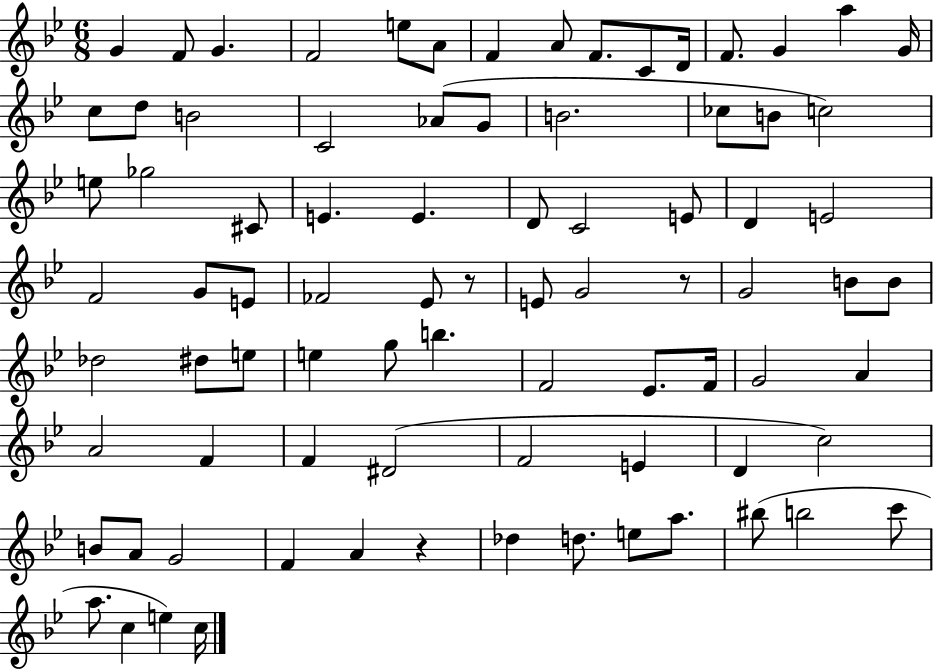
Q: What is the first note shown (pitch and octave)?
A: G4